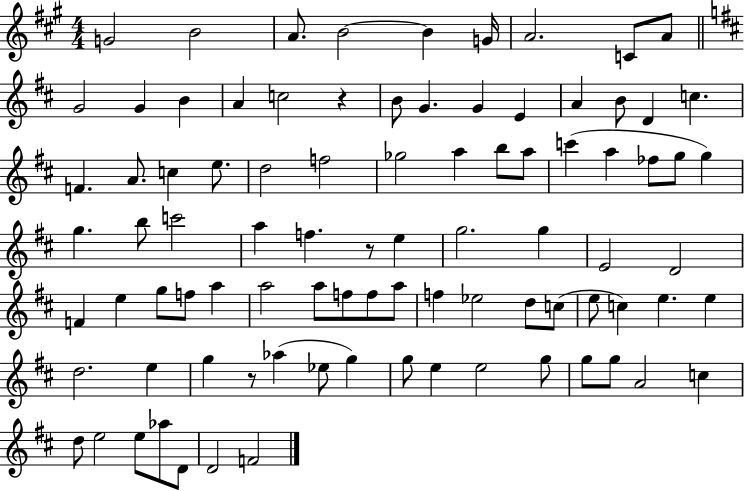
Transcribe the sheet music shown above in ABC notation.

X:1
T:
M:4/4
L:1/8
K:A
=G4 B4 | A3/2 B4- B2 =G/2 | A6 =C A ||
K:D
G4 G2 B2 | A2 =c4 z2 | B G3 G2 E2 | A2 B D2 =c3 |
=F3 A3/2 =c2 e3/2 | d4 =f4 | _g4 a2 b a | (=c'2 a2 _f g g2) |
g3 b =c'4 | a2 =f3 z e2 | g6 g2 | E4 D4 |
=F2 e2 g =f a2 | a4 a =f =f a | =f2 _e4 d (=c | e =c2) e3 e2 |
d6 e2 | g2 z (_a2 _e g2) | g e2 e4 g | g g A4 =c2 |
d e4 e _a D | D4 =F4 |]